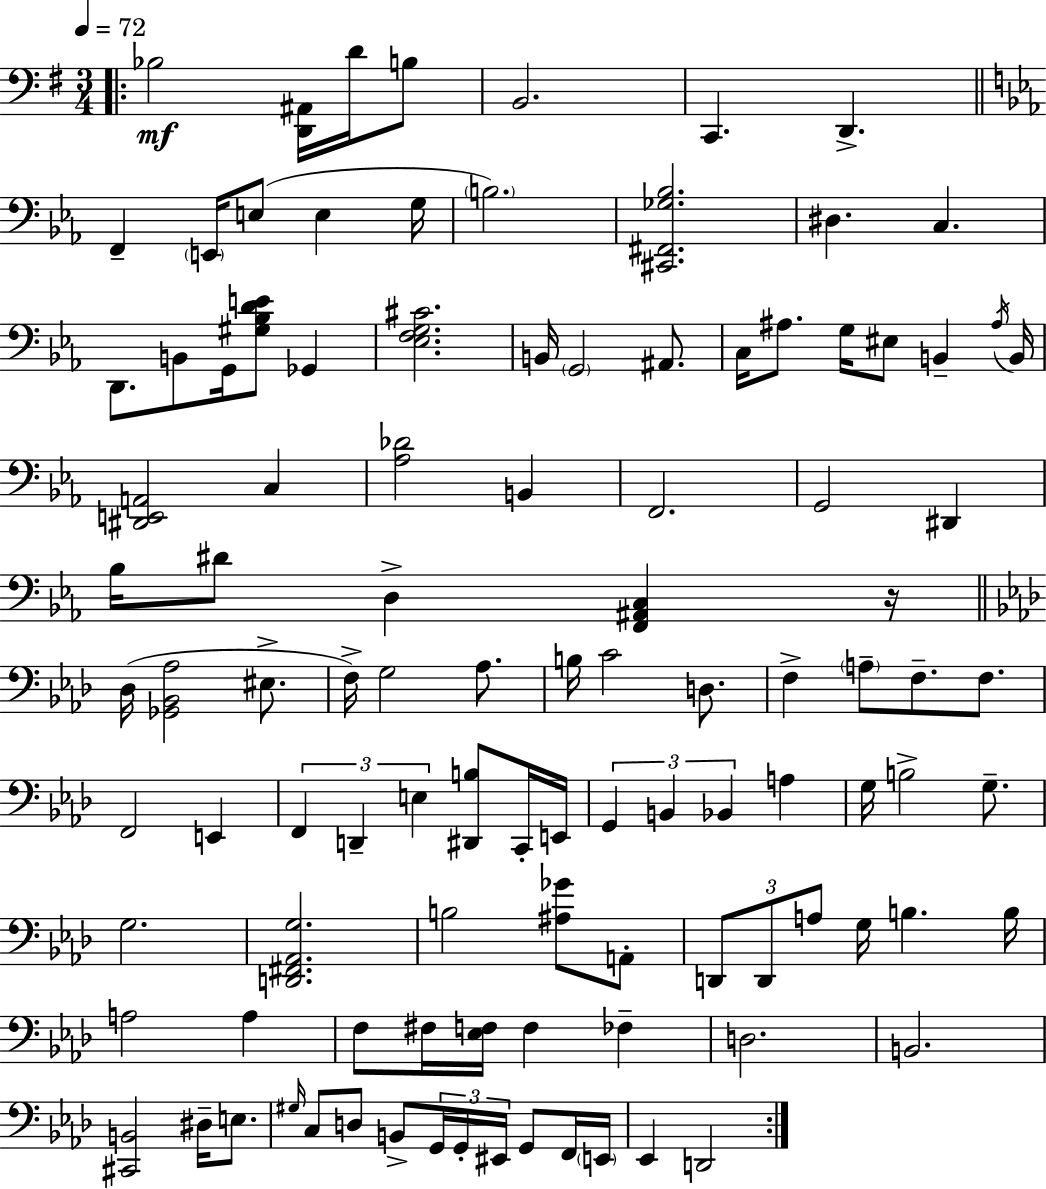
Bb3/h [D2,A#2]/s D4/s B3/e B2/h. C2/q. D2/q. F2/q E2/s E3/e E3/q G3/s B3/h. [C#2,F#2,Gb3,Bb3]/h. D#3/q. C3/q. D2/e. B2/e G2/s [G#3,Bb3,D4,E4]/e Gb2/q [Eb3,F3,G3,C#4]/h. B2/s G2/h A#2/e. C3/s A#3/e. G3/s E#3/e B2/q {A#3/s} B2/s [D#2,E2,A2]/h C3/q [Ab3,Db4]/h B2/q F2/h. G2/h D#2/q Bb3/s D#4/e D3/q [F2,A#2,C3]/q R/s Db3/s [Gb2,Bb2,Ab3]/h E#3/e. F3/s G3/h Ab3/e. B3/s C4/h D3/e. F3/q A3/e F3/e. F3/e. F2/h E2/q 3(F2/q D2/q E3/q) [D#2,B3]/e C2/s E2/s 3(G2/q B2/q Bb2/q) A3/q G3/s B3/h G3/e. G3/h. [D2,F#2,Ab2,G3]/h. B3/h [A#3,Gb4]/e A2/e 3(D2/e D2/e A3/e) G3/s B3/q. B3/s A3/h A3/q F3/e F#3/s [Eb3,F3]/s F3/q Fb3/q D3/h. B2/h. [C#2,B2]/h D#3/s E3/e. {G#3/s} C3/e D3/e B2/e 3(G2/s G2/s E#2/s) G2/e F2/s E2/s Eb2/q D2/h